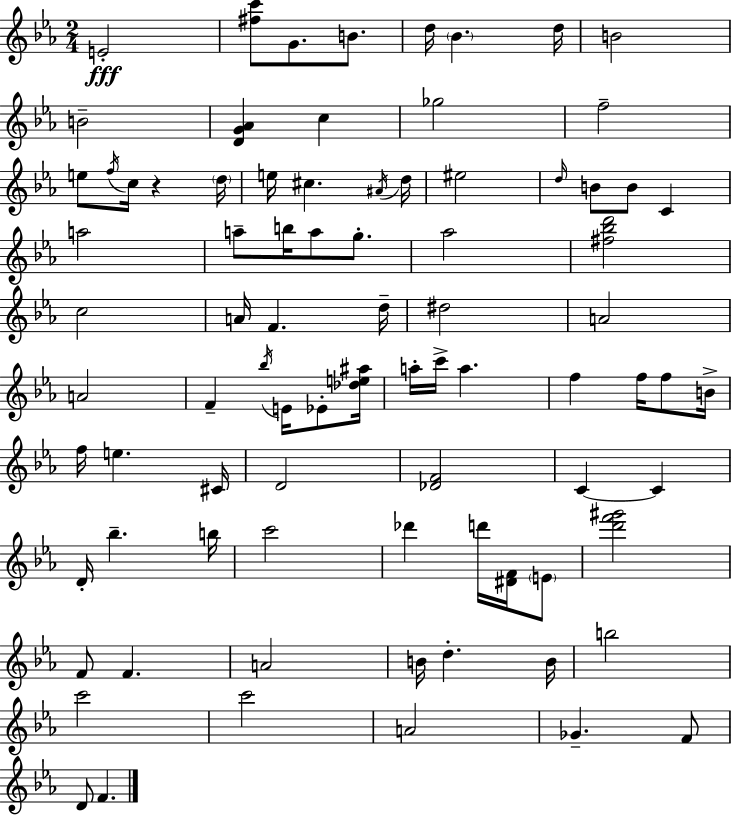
{
  \clef treble
  \numericTimeSignature
  \time 2/4
  \key c \minor
  e'2-.\fff | <fis'' c'''>8 g'8. b'8. | d''16 \parenthesize bes'4. d''16 | b'2 | \break b'2-- | <d' g' aes'>4 c''4 | ges''2 | f''2-- | \break e''8 \acciaccatura { f''16 } c''16 r4 \parenthesize d''16 | e''16 cis''4. \acciaccatura { ais'16 } d''16 | eis''2 | \grace { d''16 } b'8 b'8 c'4 | \break a''2 | a''8-- b''16 a''8 g''8.-. | aes''2 | <fis'' bes'' d'''>2 | \break c''2 | a'16 f'4. d''16-- | dis''2 | a'2 | \break a'2 | f'4-- \acciaccatura { bes''16 } e'16 ees'8-. <des'' e'' ais''>16 | a''16-. c'''16-> a''4. | f''4 f''16 f''8 b'16-> | \break f''16 e''4. cis'16 | d'2 | <des' f'>2 | c'4~ c'4 | \break d'16-. bes''4.-- b''16 | c'''2 | des'''4 d'''16 <dis' f'>16 \parenthesize e'8 | <d''' f''' gis'''>2 | \break f'8 f'4. | a'2 | b'16 d''4.-. b'16 | b''2 | \break c'''2 | c'''2 | a'2 | ges'4.-- f'8 | \break d'8 f'4. | \bar "|."
}